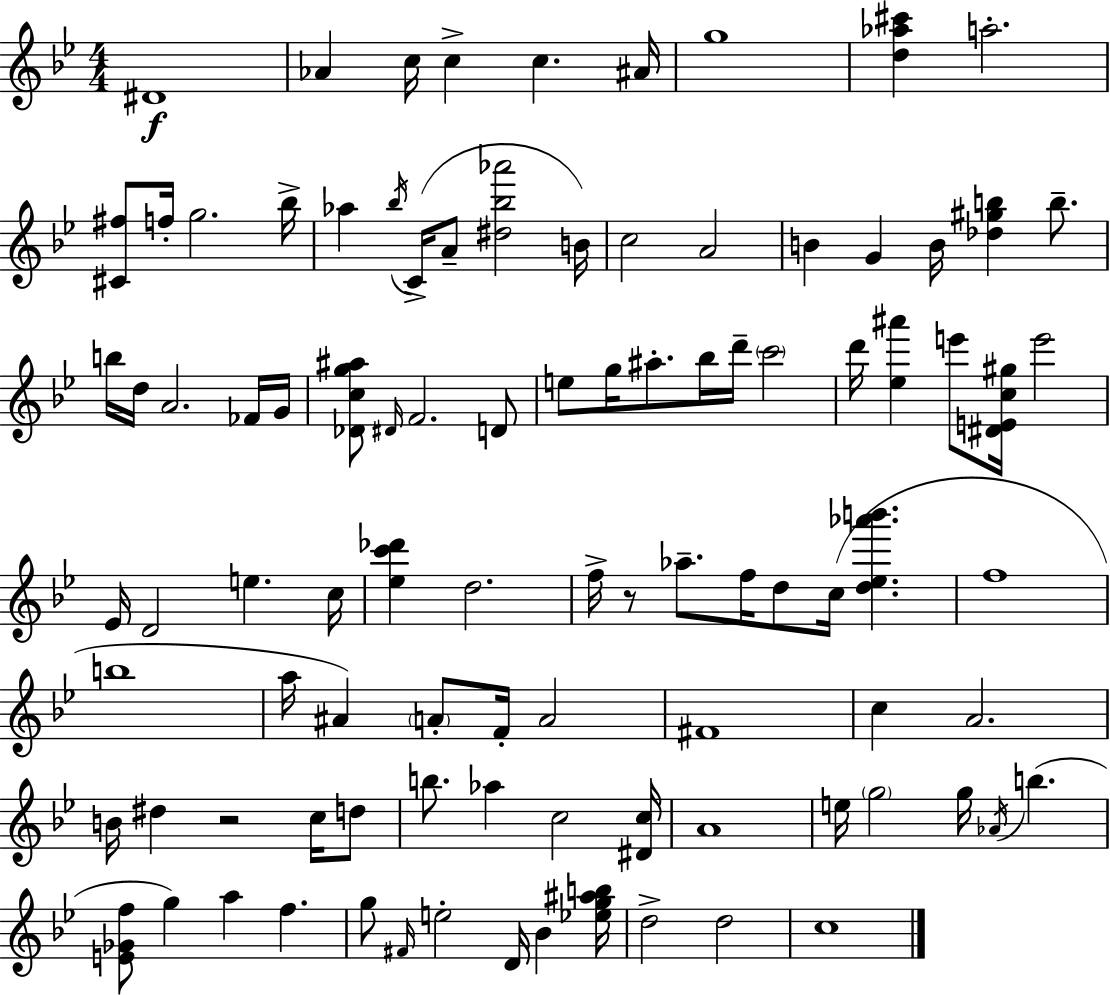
{
  \clef treble
  \numericTimeSignature
  \time 4/4
  \key g \minor
  dis'1\f | aes'4 c''16 c''4-> c''4. ais'16 | g''1 | <d'' aes'' cis'''>4 a''2.-. | \break <cis' fis''>8 f''16-. g''2. bes''16-> | aes''4 \acciaccatura { bes''16 }( c'16-> a'8-- <dis'' bes'' aes'''>2 b'16) | c''2 a'2 | b'4 g'4 b'16 <des'' gis'' b''>4 b''8.-- | \break b''16 d''16 a'2. fes'16 g'16 | <des' c'' g'' ais''>8 \grace { dis'16 } f'2. d'8 | e''8 g''16 ais''8.-. bes''16 d'''16-- \parenthesize c'''2 | d'''16 <ees'' ais'''>4 e'''8 <dis' e' c'' gis''>16 e'''2 | \break ees'16 d'2 e''4. c''16 | <ees'' c''' des'''>4 d''2. | f''16-> r8 aes''8.-- f''16 d''8 c''16( <d'' ees'' aes''' b'''>4. | f''1 | \break b''1 | a''16 ais'4) \parenthesize a'8-. f'16-. a'2 | fis'1 | c''4 a'2. | \break b'16 dis''4 r2 c''16 d''8 | b''8. aes''4 c''2 <dis' c''>16 | a'1 | e''16 \parenthesize g''2 g''16 \acciaccatura { aes'16 } b''4.( | \break <e' ges' f''>8 g''4) a''4 f''4. | g''8 \grace { fis'16 } e''2-. d'16 bes'4 <ees'' g'' ais'' b''>16 | d''2-> d''2 | c''1 | \break \bar "|."
}